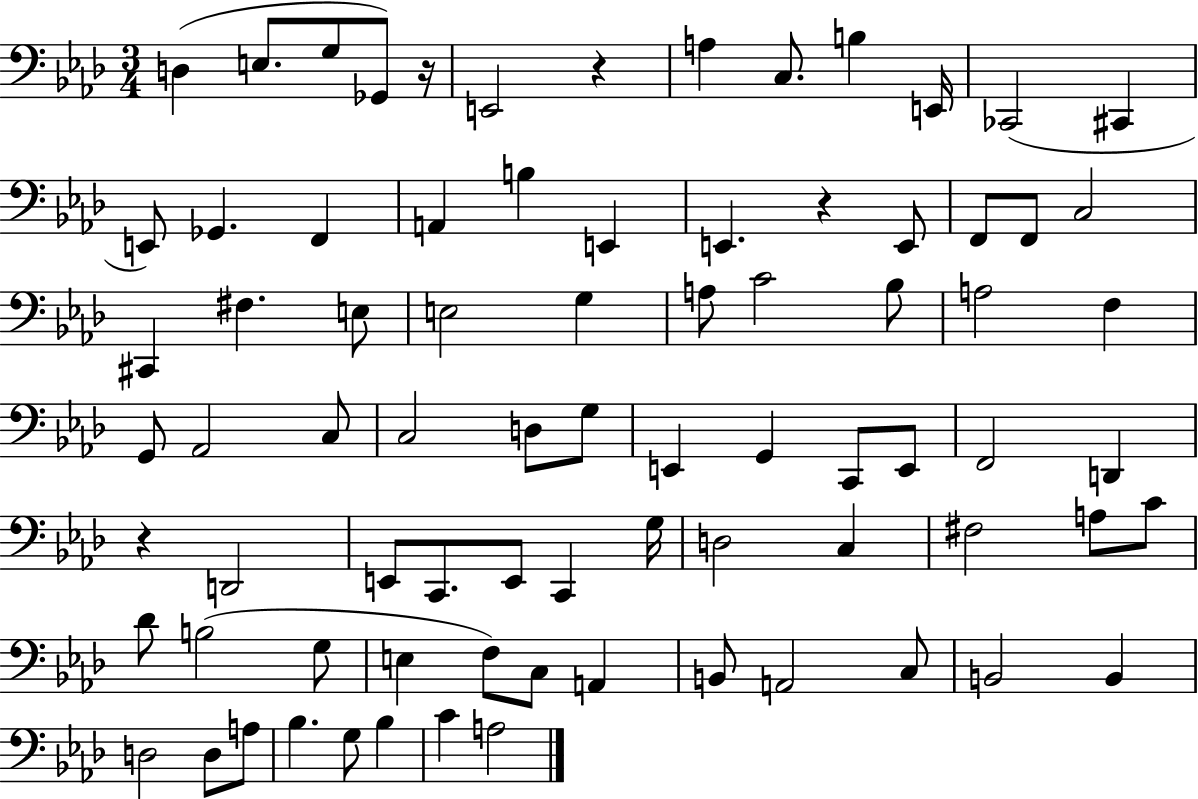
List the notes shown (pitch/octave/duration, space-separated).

D3/q E3/e. G3/e Gb2/e R/s E2/h R/q A3/q C3/e. B3/q E2/s Cb2/h C#2/q E2/e Gb2/q. F2/q A2/q B3/q E2/q E2/q. R/q E2/e F2/e F2/e C3/h C#2/q F#3/q. E3/e E3/h G3/q A3/e C4/h Bb3/e A3/h F3/q G2/e Ab2/h C3/e C3/h D3/e G3/e E2/q G2/q C2/e E2/e F2/h D2/q R/q D2/h E2/e C2/e. E2/e C2/q G3/s D3/h C3/q F#3/h A3/e C4/e Db4/e B3/h G3/e E3/q F3/e C3/e A2/q B2/e A2/h C3/e B2/h B2/q D3/h D3/e A3/e Bb3/q. G3/e Bb3/q C4/q A3/h